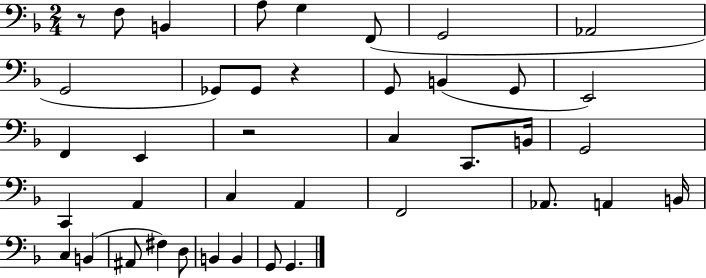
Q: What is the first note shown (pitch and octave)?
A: F3